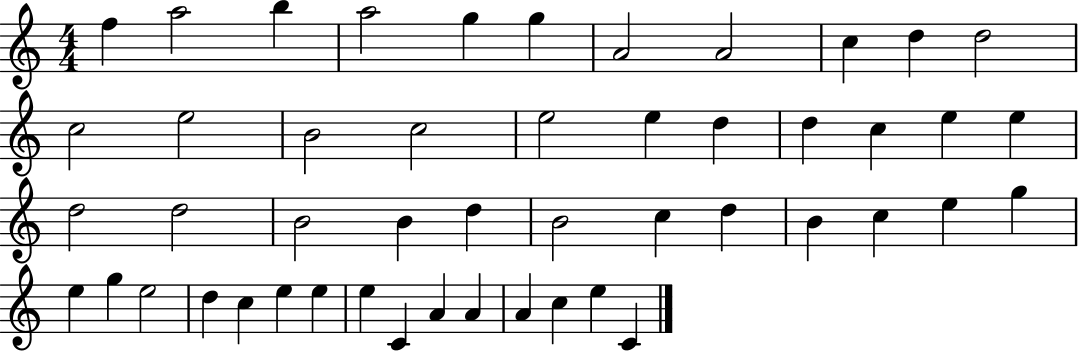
{
  \clef treble
  \numericTimeSignature
  \time 4/4
  \key c \major
  f''4 a''2 b''4 | a''2 g''4 g''4 | a'2 a'2 | c''4 d''4 d''2 | \break c''2 e''2 | b'2 c''2 | e''2 e''4 d''4 | d''4 c''4 e''4 e''4 | \break d''2 d''2 | b'2 b'4 d''4 | b'2 c''4 d''4 | b'4 c''4 e''4 g''4 | \break e''4 g''4 e''2 | d''4 c''4 e''4 e''4 | e''4 c'4 a'4 a'4 | a'4 c''4 e''4 c'4 | \break \bar "|."
}